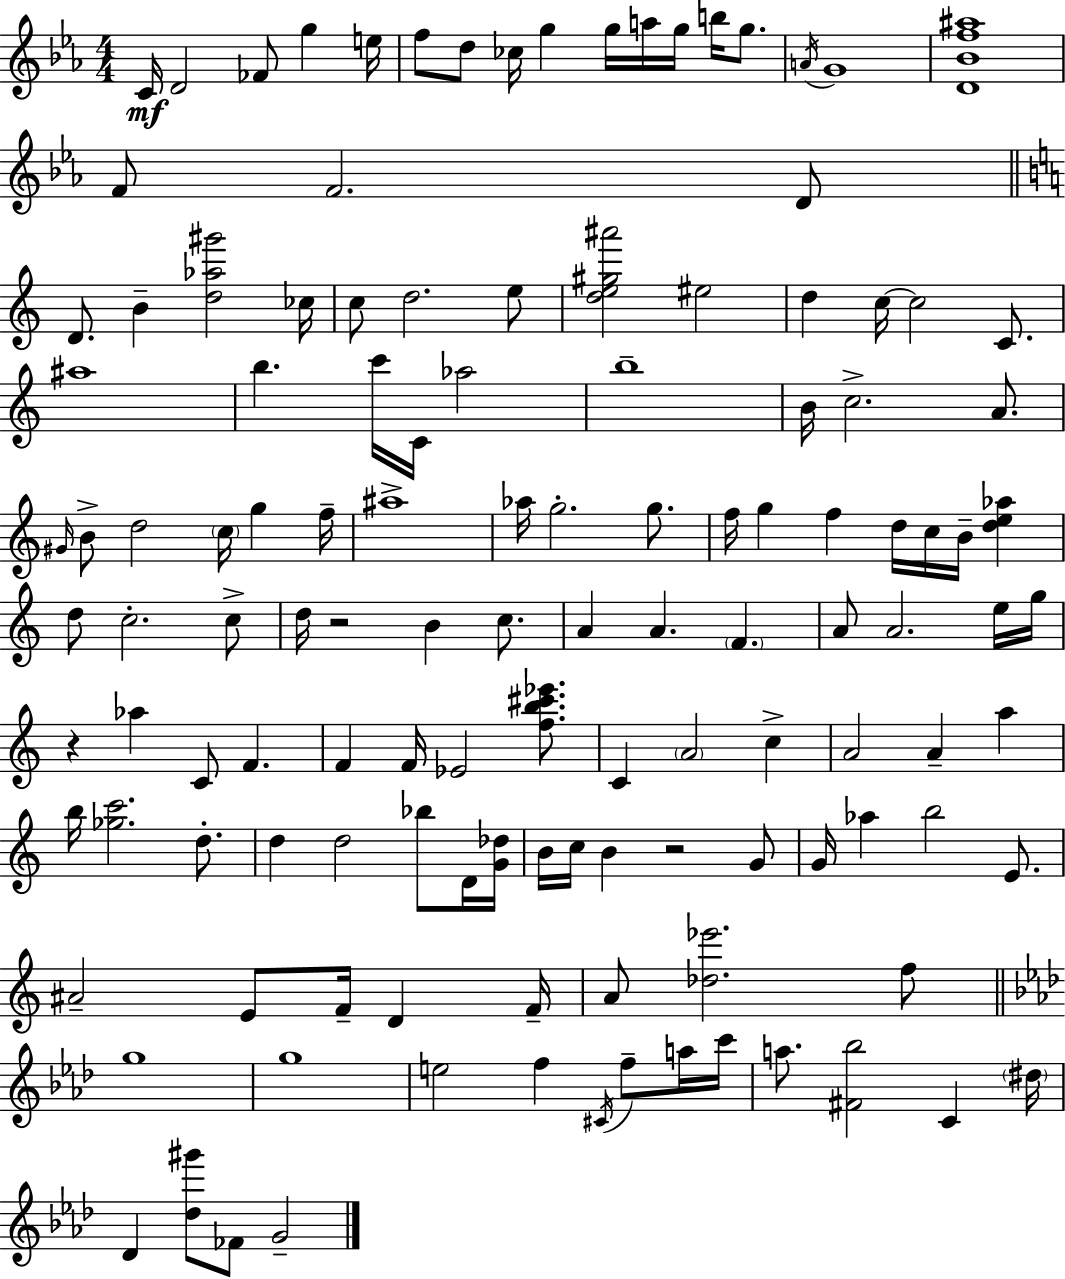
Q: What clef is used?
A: treble